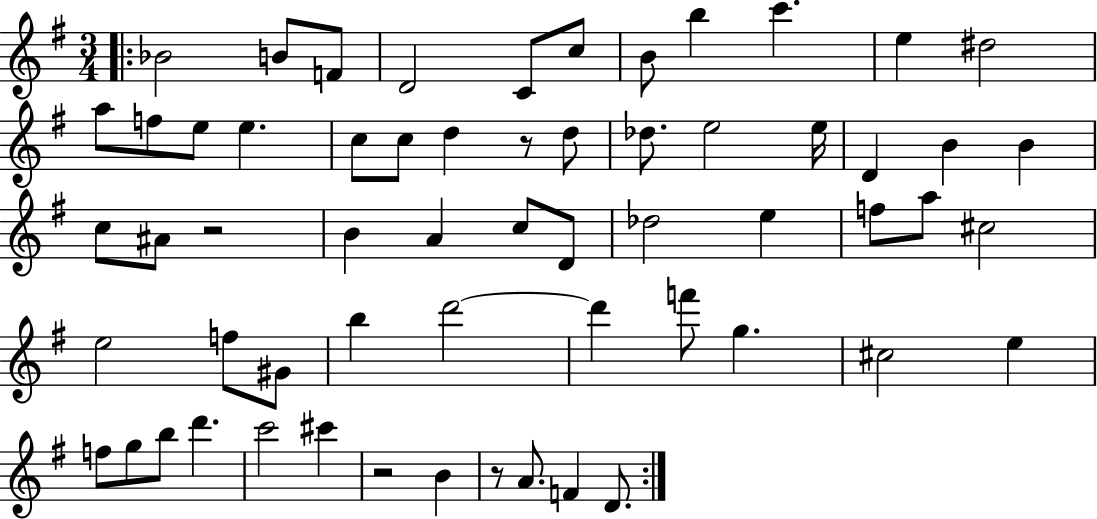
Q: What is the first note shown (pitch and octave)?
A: Bb4